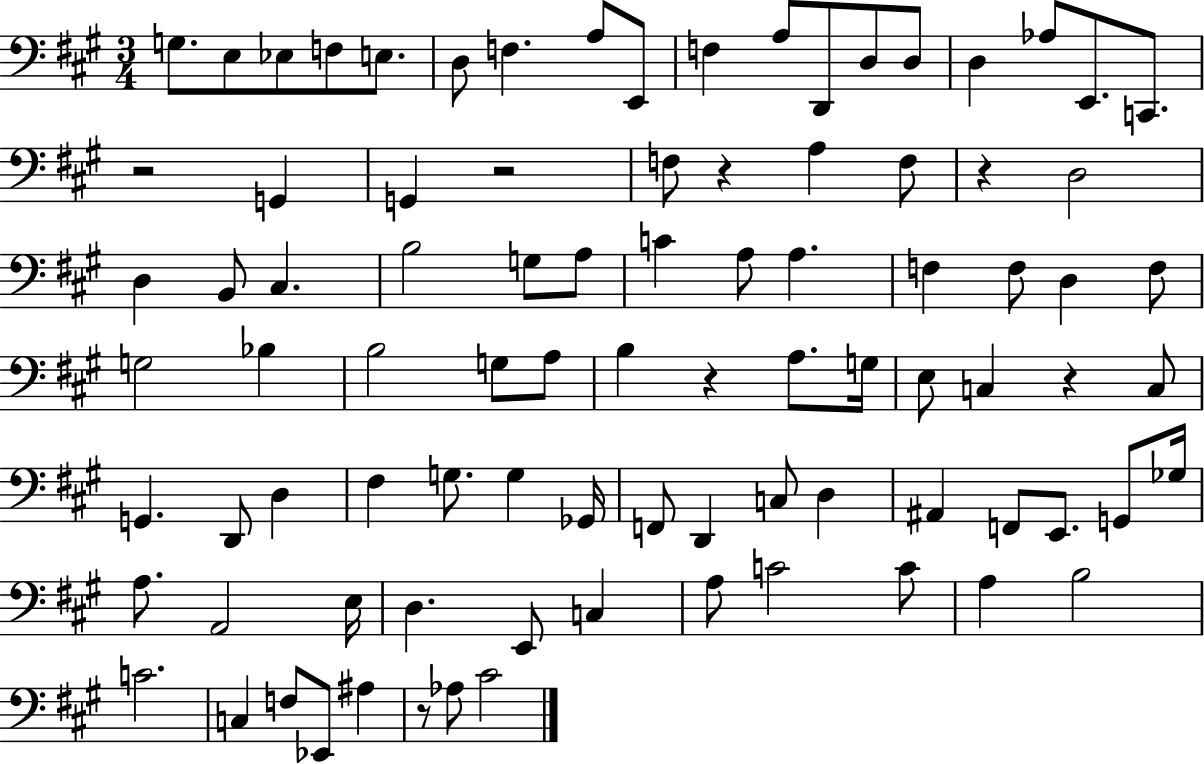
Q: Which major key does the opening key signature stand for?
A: A major